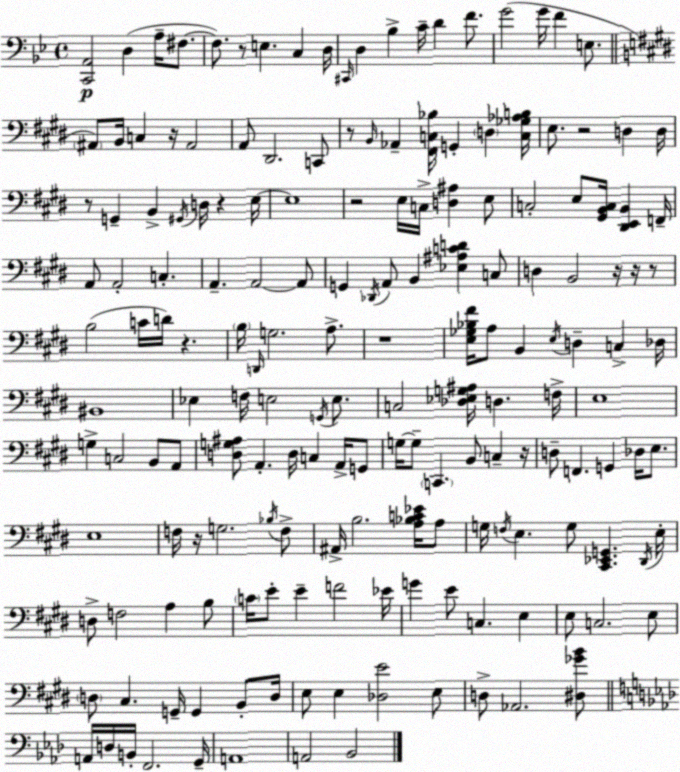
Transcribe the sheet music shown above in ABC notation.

X:1
T:
M:C
L:1/8
K:Bb clef=bass
!p![C,,A,,]4 (D,2 !tenuto!A,/2 ^F,3/2- | ^F,3/2) z =E,3 C,2 D,/2 | {^C,,/2} D,2 !accent!B,2 !tenuto!=C/2 D2 F3/2 | (G4 G/2 F2 =E,3/2 ||
K:E clef=bass
^A,,) B,,/2 =C,2 z/2 ^A,,4 | A,, D,,6 =C,, | z {B,,/2} !tenuto!_A,,2 [F,,=C,_B,]/2 .=G,,2 =D,2 [=C,_G,_A,=B,]/2 | E,3/2 z4 =D,2 =D,/2 |
z !tenuto!=G,,2 !accent!B,,2 {/^G,,/2} =D,/2 z2 E,/2- | E,8 | z4 E,/2 !accent!=C,/2 [=D,^A,]2 E, | .=C,4 E, [G,,B,,=C,]/2 [D,,E,,B,,]2 !tenuto!=F,,/2 |
A,, .A,,4 .=C,3 | !tenuto!A,,3 A,,4- A,, | =G,,2 {/_D,,/2} A,, B,,2 [_E,^A,=C=D]2 =C, | =D,2 B,,4 z/2 z/2 z |
(B,4 =C/2 =D/2) z3 | B,/2 {=D,,/2} =G,6 !accent!A,3/2 | z8 | [E,_G,_B,F]/2 A, =B,,2 {/E,/2} !tenuto!=D,2 !accent!=C,2 _D,/2 |
^B,,8 | _E,2 =F,/2 =E,4 {/=G,,/2} =E,3/2 | =C,4 [_D,_E,=G,^A,]/2 =D,3 !accent!=F,/2 | E,8 |
!accent!=G,2 =C,4 B,, A,, | [=D,=G,^A,] .=A,,3 =D,/2 =C,2 !accent!=A,,/2 =G,, | =G,/2- !tenuto!=G, =C,,3 B,, !tenuto!=C,2 z/2 | !tenuto!=D, =F,,3 =G,,2 _D,/2 E,3/2 |
E,8 | =F,/2 z/2 =G,6 {/_B,/2} !accent!=F, | !accent!^A,,/2 B,6 [=A,_B,=C_E]/2 =A, | =G,/2 {/=F,/2} E,3 =G, [C,,_E,,=G,,]3 {/D,,/2} .=E,/2 |
!accent!=D, =F,4 A,2 B, | =C/2 .E !tenuto!E2 =F4 _E/2 | =G2 E =C,3 E,2 | E, =C,6 E, |
=D, C,3 !tenuto!=G,,/2 =G,,2 .B,, =D,/2 | E, E,2 [_D,E]4 E, | !accent!=D, _A,,6 [^D,_GB] ||
K:Ab clef=bass
=A,,/2 =D,/2 .=B,,/2 F,,6 !tenuto!G,,/2 | =A,,8 | =A,,4 B,,4 |]